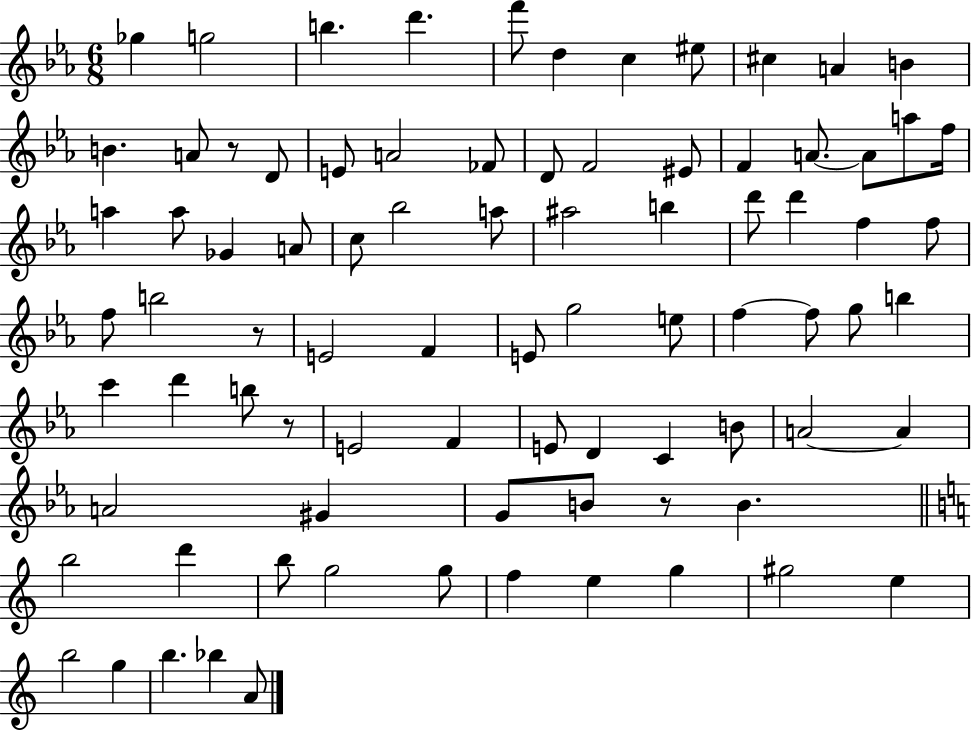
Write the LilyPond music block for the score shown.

{
  \clef treble
  \numericTimeSignature
  \time 6/8
  \key ees \major
  ges''4 g''2 | b''4. d'''4. | f'''8 d''4 c''4 eis''8 | cis''4 a'4 b'4 | \break b'4. a'8 r8 d'8 | e'8 a'2 fes'8 | d'8 f'2 eis'8 | f'4 a'8.~ a'8 a''8 f''16 | \break a''4 a''8 ges'4 a'8 | c''8 bes''2 a''8 | ais''2 b''4 | d'''8 d'''4 f''4 f''8 | \break f''8 b''2 r8 | e'2 f'4 | e'8 g''2 e''8 | f''4~ f''8 g''8 b''4 | \break c'''4 d'''4 b''8 r8 | e'2 f'4 | e'8 d'4 c'4 b'8 | a'2~ a'4 | \break a'2 gis'4 | g'8 b'8 r8 b'4. | \bar "||" \break \key c \major b''2 d'''4 | b''8 g''2 g''8 | f''4 e''4 g''4 | gis''2 e''4 | \break b''2 g''4 | b''4. bes''4 a'8 | \bar "|."
}